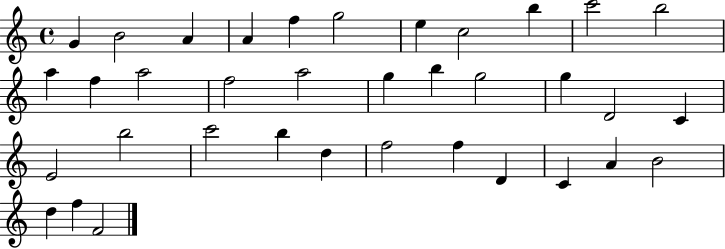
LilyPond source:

{
  \clef treble
  \time 4/4
  \defaultTimeSignature
  \key c \major
  g'4 b'2 a'4 | a'4 f''4 g''2 | e''4 c''2 b''4 | c'''2 b''2 | \break a''4 f''4 a''2 | f''2 a''2 | g''4 b''4 g''2 | g''4 d'2 c'4 | \break e'2 b''2 | c'''2 b''4 d''4 | f''2 f''4 d'4 | c'4 a'4 b'2 | \break d''4 f''4 f'2 | \bar "|."
}